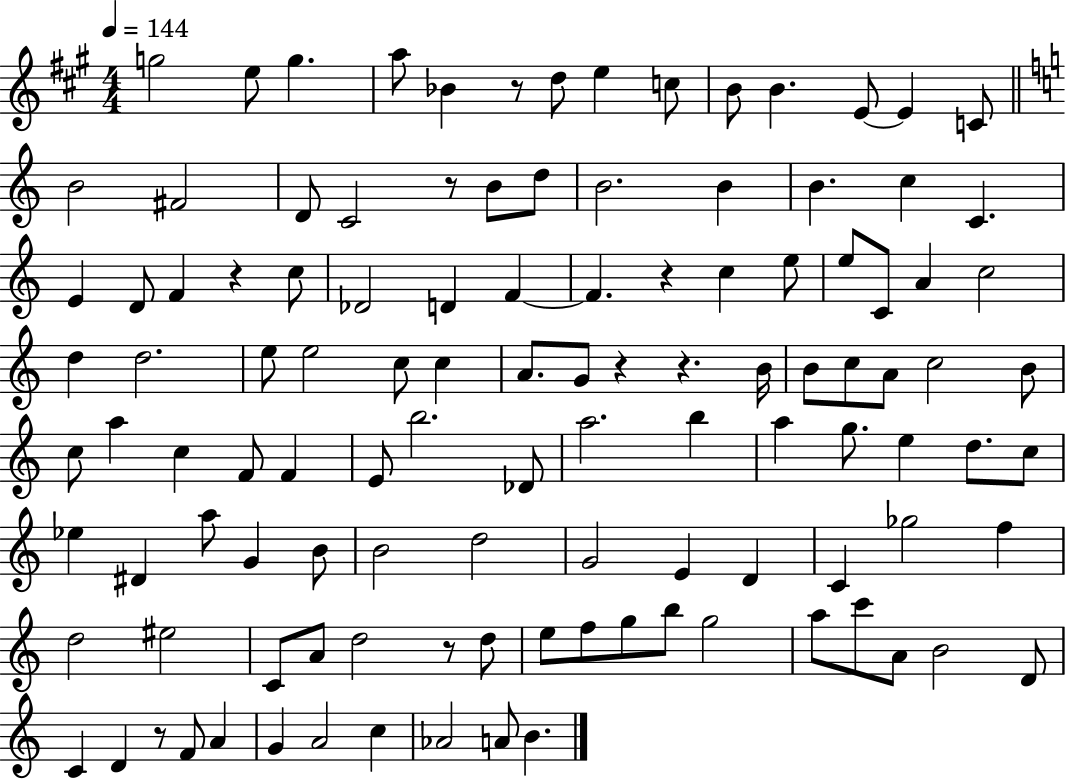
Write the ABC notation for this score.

X:1
T:
M:4/4
L:1/8
Q:1/4=144
K:A
=g4 e =g3 | a _B2 z d e2 =c | B B3 E- E2 =C ||
K:C
B4 ^F4 | D C4 z B d | B6 B2 | B3 c2 C3 |
E2 D F2 z2 c | _D4 =D2 F2- | F3 z2 c2 e | e C A2 c4 |
d2 d6 | e e4 c c2 | A3/2 G z2 z3 B/2 | B c A c4 B |
c a2 c2 F F2 | E b6 _D | a6 b2 | a2 g3/2 e2 d3/2 c |
_e2 ^D2 a G2 B | B4 d4 | G4 E2 D2 | C2 _g4 f2 |
d4 ^e4 | C A d4 z d | e f g b g4 | a c' A B4 D |
C2 D2 z F A2 | G2 A4 c2 | _A4 =A B3 |]